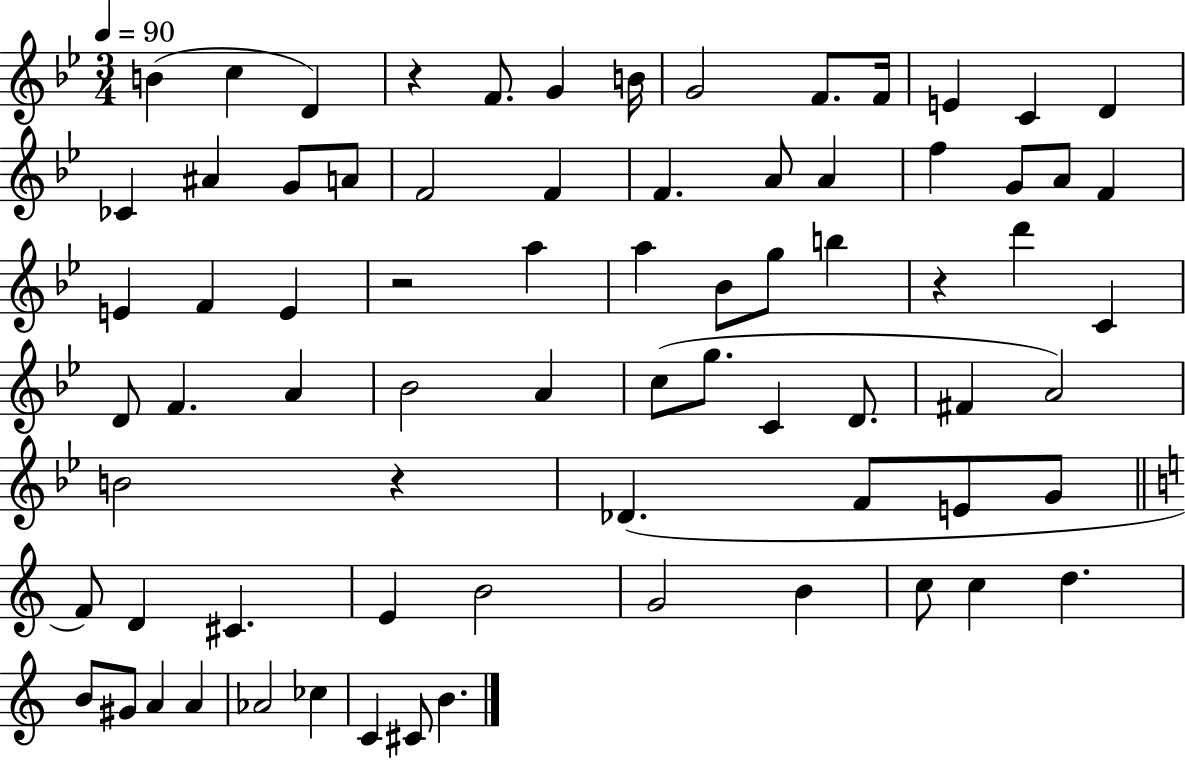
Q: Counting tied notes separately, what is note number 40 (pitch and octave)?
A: A4